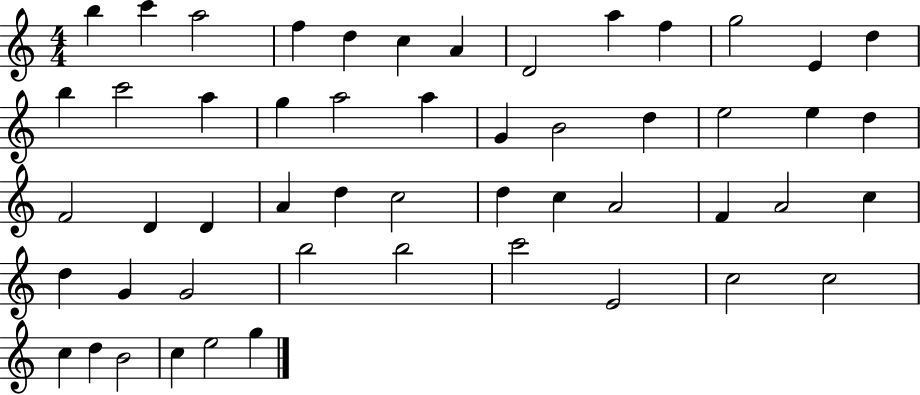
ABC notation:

X:1
T:
M:4/4
L:1/8
K:C
b2 c'2 a4 | f2 d2 c2 A2 | D4 a2 f2 | g4 E2 d2 |
b2 c'4 a2 | g2 a4 a2 | G2 B4 d2 | e4 e2 d2 |
F4 D2 D2 | A2 d2 c4 | d2 c2 A4 | F2 A4 c2 |
d2 G2 G4 | b4 b4 | c'4 E4 | c4 c4 |
c2 d2 B4 | c2 e4 g2 |]